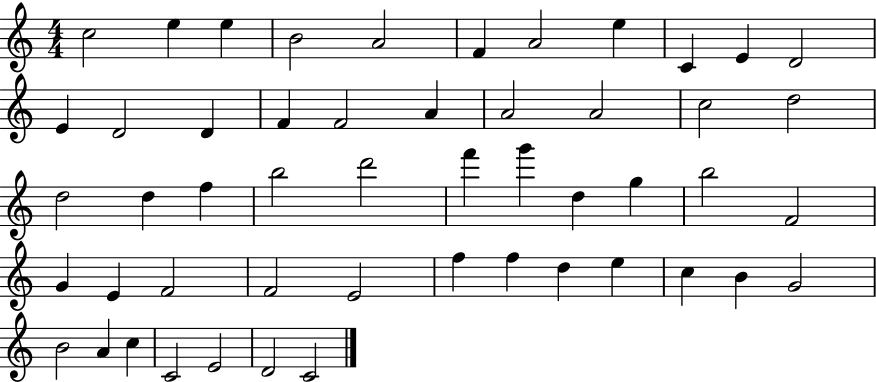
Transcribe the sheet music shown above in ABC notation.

X:1
T:
M:4/4
L:1/8
K:C
c4 e2 e2 | B4 A4 | F2 A4 e2 | C2 E2 D4 |
E2 D4 D2 | F2 F4 A2 | A4 A4 | c4 d4 |
d4 d2 f2 | b4 d'4 | f'2 g'2 d2 g2 | b4 F4 |
G2 E2 F4 | F4 E4 | f2 f2 d2 e2 | c2 B2 G4 |
B4 A2 c2 | C4 E4 | D4 C4 |]